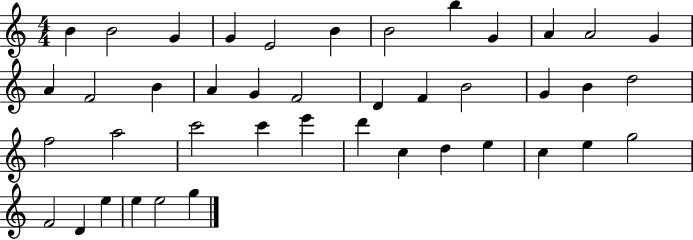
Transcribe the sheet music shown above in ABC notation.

X:1
T:
M:4/4
L:1/8
K:C
B2 B4 G2 | G2 E4 B2 | B4 b2 G2 | A2 A4 G2 |
A2 F4 B2 | A2 G2 F4 | D2 F2 B4 | G2 B2 d4 |
f4 a4 | c'4 c'2 e'2 | d'2 c2 d2 e2 | c2 e2 g4 |
F4 D2 e2 | e2 e4 g2 |]